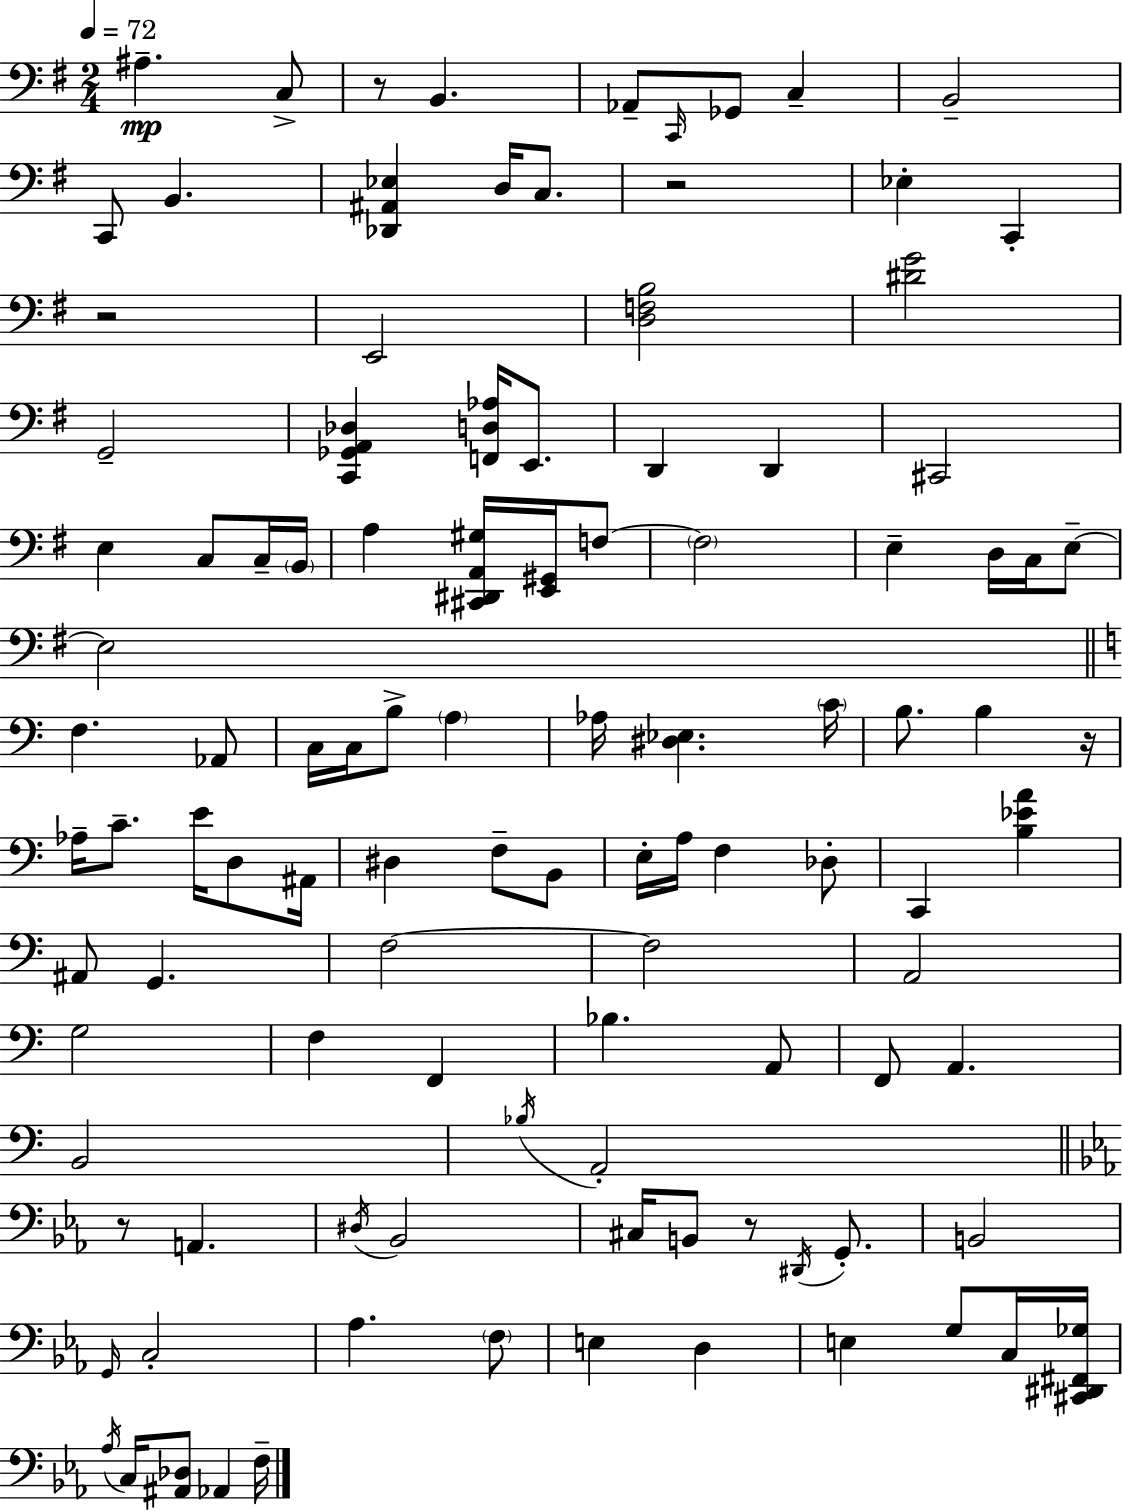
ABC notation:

X:1
T:
M:2/4
L:1/8
Q:1/4=72
K:G clef=bass
!mp!!tenuto!^A,3 !accent!C, | z B,,3 | !tenuto!_A,, {C,,/2} _G,, !tenuto!C,2 | !tenuto!B,,4 |
C,, B,,3 | [_D,,^A,,_E,]2 =D,/2 C,3/2 | z4 | ._E,2 .C,,2 |
z4 | E,,4 | [D,=F,B,]4 | [^DG]4 |
!tenuto!G,,4 | [C,,_G,,A,,_D,]2 [=F,,=D,_A,]/2 E,,3/2 | D,,2 D,,2 | ^C,,4 |
E,2 C, !tenuto!C,/2 B,,/2 | A,2 [^C,,^D,,A,,^G,]/2 [E,,^G,,]/2 =F,- | =F,4 | !tenuto!E,2 D,/2 C,/2 !tenuto!E,- |
E,4 ||
K:C clef=bass
F,3 _A,, | C,/2 C,/2 !accent!B, A,2 | _A,/2 [^D,_E,]3 C/2 | B,3/2 B,2 z/2 |
!tenuto!_A,/2 !tenuto!C3/2 E/2 D, ^A,,/2 | ^D,2 !tenuto!F, B,, | .E,/2 A,/2 F,2 ._D, | C,,2 [B,_EA]2 |
^A,, G,,3 | F,4- | F,4 | A,,4 |
G,4 | F,2 F,,2 | _B,3 A,, | F,, A,,3 |
B,,4 | {/_B,/2} .A,,4 ||
K:Cm clef=bass
z =A,,3 | {/^D,/2} B,,4 | ^C,/2 =B,, z {/^D,,/2} .G,,3/2 | =B,,4 |
{G,,/2} .C,4 | A,3 F, | =E,2 D,2 | =E,2 G, C,/2 [^C,,^D,,^F,,_G,]/2 |
{/A,/2} C,/2 [^A,,_D,] _A,,2 !tenuto!F,/2 |]